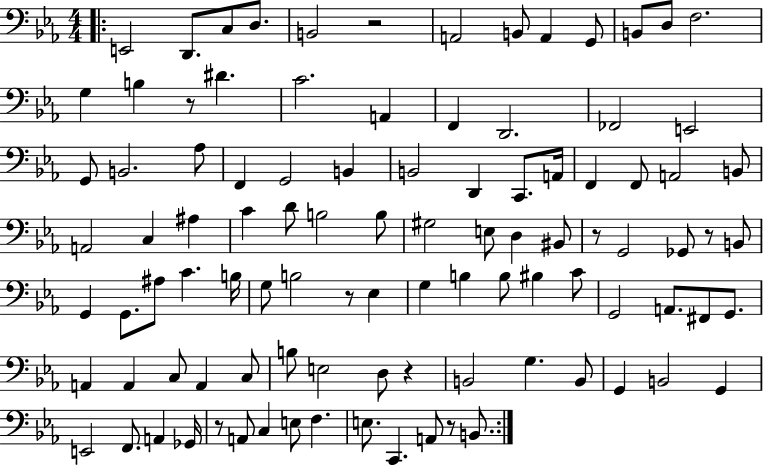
E2/h D2/e. C3/e D3/e. B2/h R/h A2/h B2/e A2/q G2/e B2/e D3/e F3/h. G3/q B3/q R/e D#4/q. C4/h. A2/q F2/q D2/h. Fb2/h E2/h G2/e B2/h. Ab3/e F2/q G2/h B2/q B2/h D2/q C2/e. A2/s F2/q F2/e A2/h B2/e A2/h C3/q A#3/q C4/q D4/e B3/h B3/e G#3/h E3/e D3/q B#2/e R/e G2/h Gb2/e R/e B2/e G2/q G2/e. A#3/e C4/q. B3/s G3/e B3/h R/e Eb3/q G3/q B3/q B3/e B#3/q C4/e G2/h A2/e. F#2/e G2/e. A2/q A2/q C3/e A2/q C3/e B3/e E3/h D3/e R/q B2/h G3/q. B2/e G2/q B2/h G2/q E2/h F2/e. A2/q Gb2/s R/e A2/e C3/q E3/e F3/q. E3/e. C2/q. A2/e R/e B2/e.